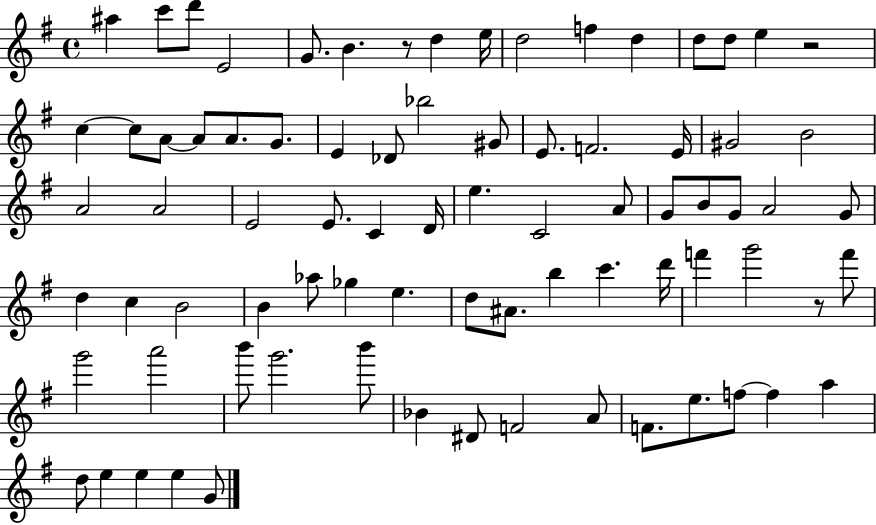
{
  \clef treble
  \time 4/4
  \defaultTimeSignature
  \key g \major
  ais''4 c'''8 d'''8 e'2 | g'8. b'4. r8 d''4 e''16 | d''2 f''4 d''4 | d''8 d''8 e''4 r2 | \break c''4~ c''8 a'8~ a'8 a'8. g'8. | e'4 des'8 bes''2 gis'8 | e'8. f'2. e'16 | gis'2 b'2 | \break a'2 a'2 | e'2 e'8. c'4 d'16 | e''4. c'2 a'8 | g'8 b'8 g'8 a'2 g'8 | \break d''4 c''4 b'2 | b'4 aes''8 ges''4 e''4. | d''8 ais'8. b''4 c'''4. d'''16 | f'''4 g'''2 r8 f'''8 | \break g'''2 a'''2 | b'''8 g'''2. b'''8 | bes'4 dis'8 f'2 a'8 | f'8. e''8. f''8~ f''4 a''4 | \break d''8 e''4 e''4 e''4 g'8 | \bar "|."
}